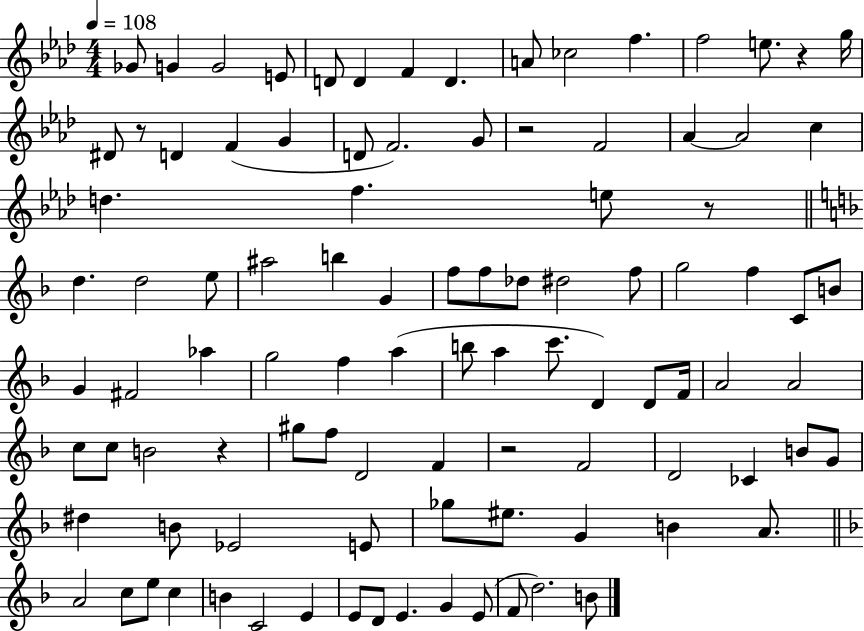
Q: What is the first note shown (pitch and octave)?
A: Gb4